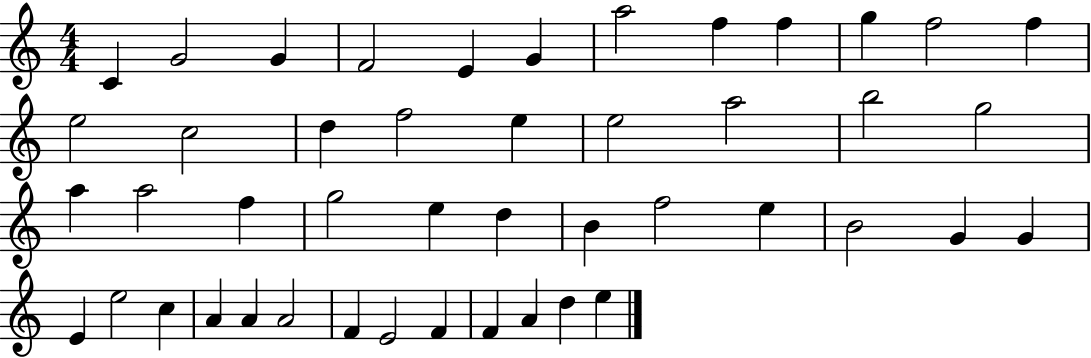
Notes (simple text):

C4/q G4/h G4/q F4/h E4/q G4/q A5/h F5/q F5/q G5/q F5/h F5/q E5/h C5/h D5/q F5/h E5/q E5/h A5/h B5/h G5/h A5/q A5/h F5/q G5/h E5/q D5/q B4/q F5/h E5/q B4/h G4/q G4/q E4/q E5/h C5/q A4/q A4/q A4/h F4/q E4/h F4/q F4/q A4/q D5/q E5/q